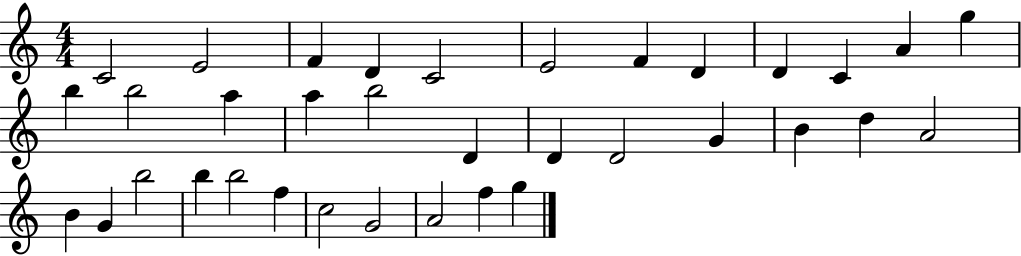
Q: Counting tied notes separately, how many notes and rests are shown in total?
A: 35